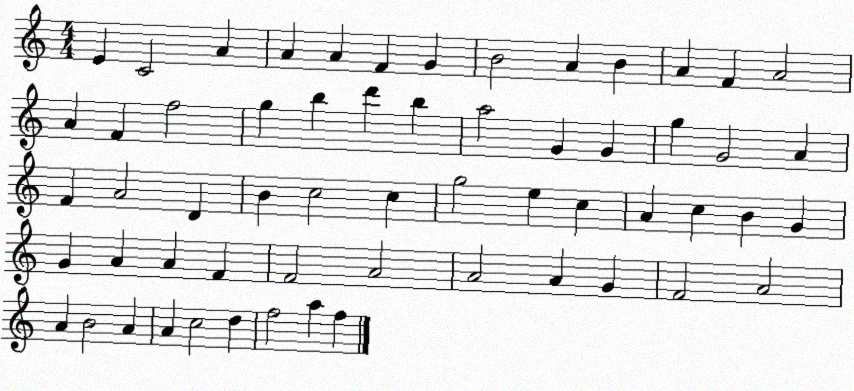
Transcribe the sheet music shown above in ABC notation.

X:1
T:
M:4/4
L:1/8
K:C
E2 C4 A2 | A2 A2 F2 G2 | B4 A2 B2 | A2 F2 A4 |
A2 F2 f4 | g2 b2 d'2 b2 | a4 G2 G2 | g2 G4 A2 |
F2 A4 D2 | B2 c4 c2 | g4 e2 c2 | A2 c2 B2 G2 |
G2 A2 A2 F2 | F4 A4 | A4 A2 G2 | F4 A4 |
A2 B4 A2 | A2 c4 d2 | f4 a2 f2 |]